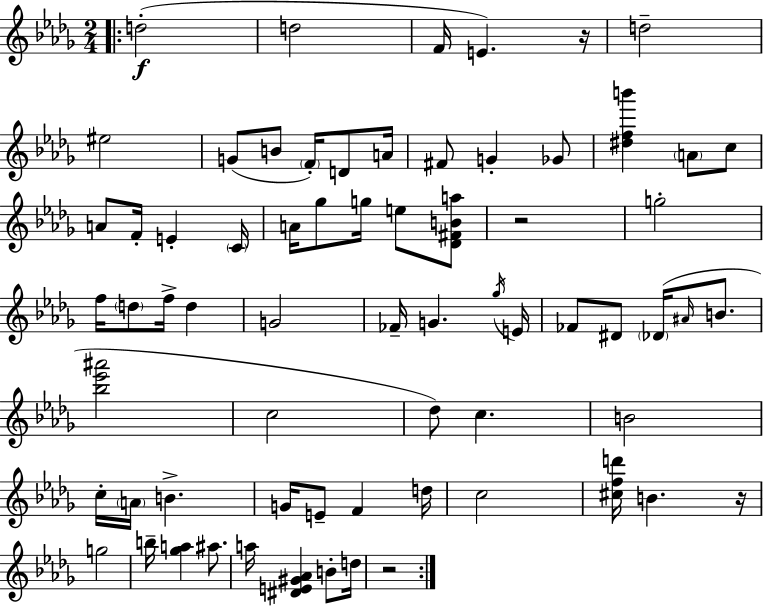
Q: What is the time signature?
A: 2/4